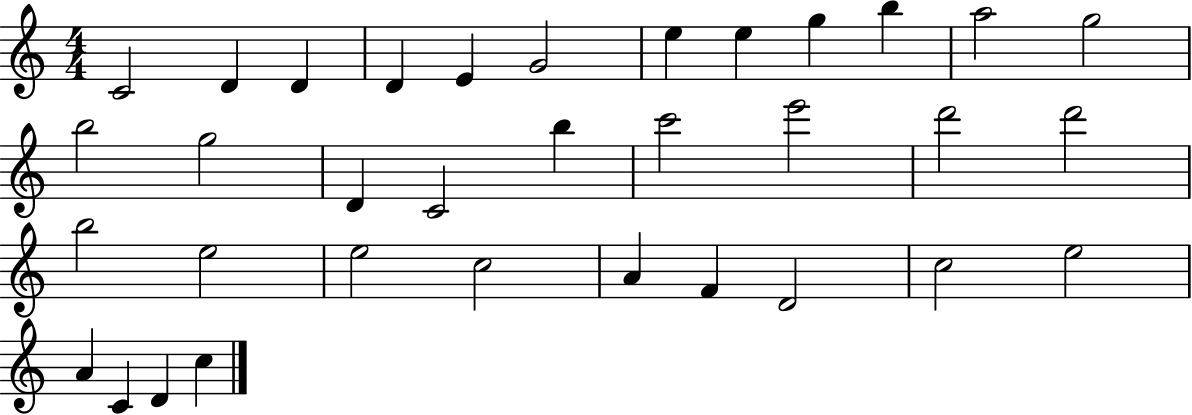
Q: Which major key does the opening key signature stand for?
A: C major